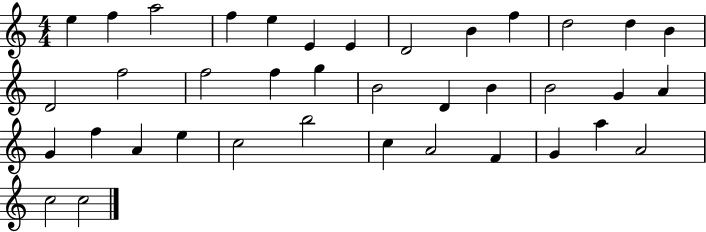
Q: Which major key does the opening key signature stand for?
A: C major